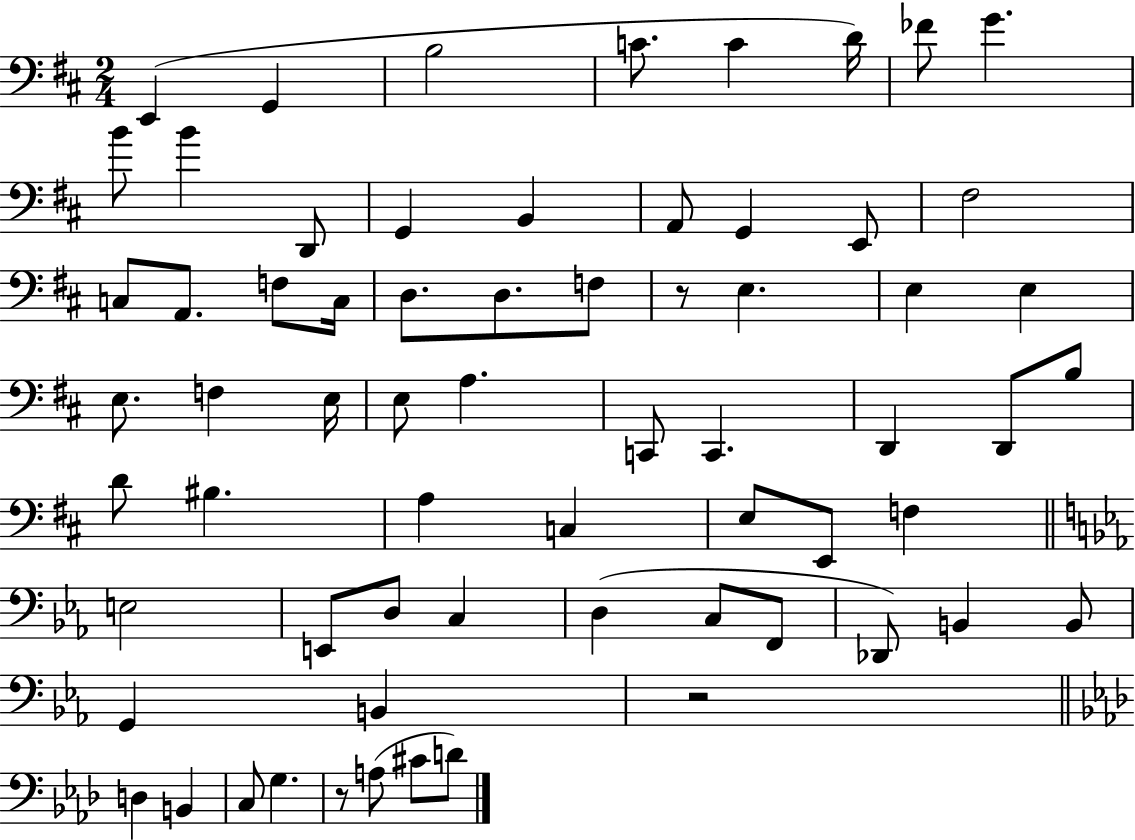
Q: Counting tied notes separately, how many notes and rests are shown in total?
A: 66